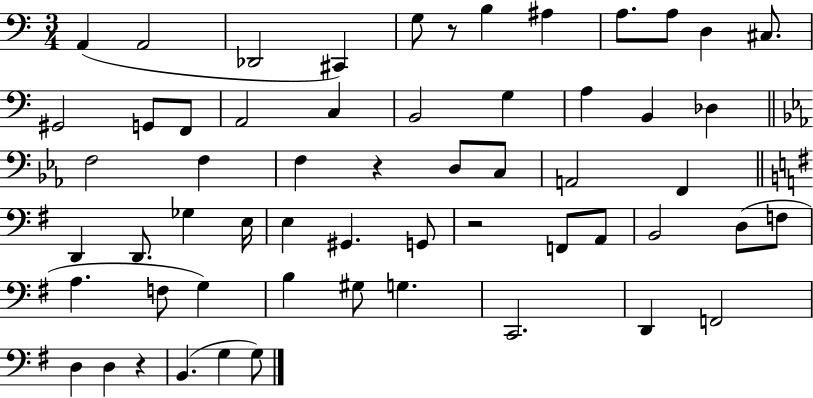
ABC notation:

X:1
T:
M:3/4
L:1/8
K:C clef=bass
(A,,2 A,,4 | _D,,4 ^C,,2) | G, z B,2 ^A,2 | A,3/2 A, D,2 ^C,3/2 |
^G,,4 =G,, F,, | A,,4 C,2 | B,,4 G,2 | A,2 B,,2 _D,2 ||
K:Eb clef=bass
F,4 F,2 | F,2 z2 D, C, | =A,,4 F,,2 ||
K:G clef=bass
D,,2 D,,3/2 _G,2 E,/2 | E,2 ^G,,3 =G,, | z4 =F,, A,, | B,,4 (D, =F, |
A,3 =F, G,2) | B,2 ^G, =G,3 | C,,6 | D,,2 =F,,4 |
D,2 D,2 z2 | (B,,3 G,2 G,) |]